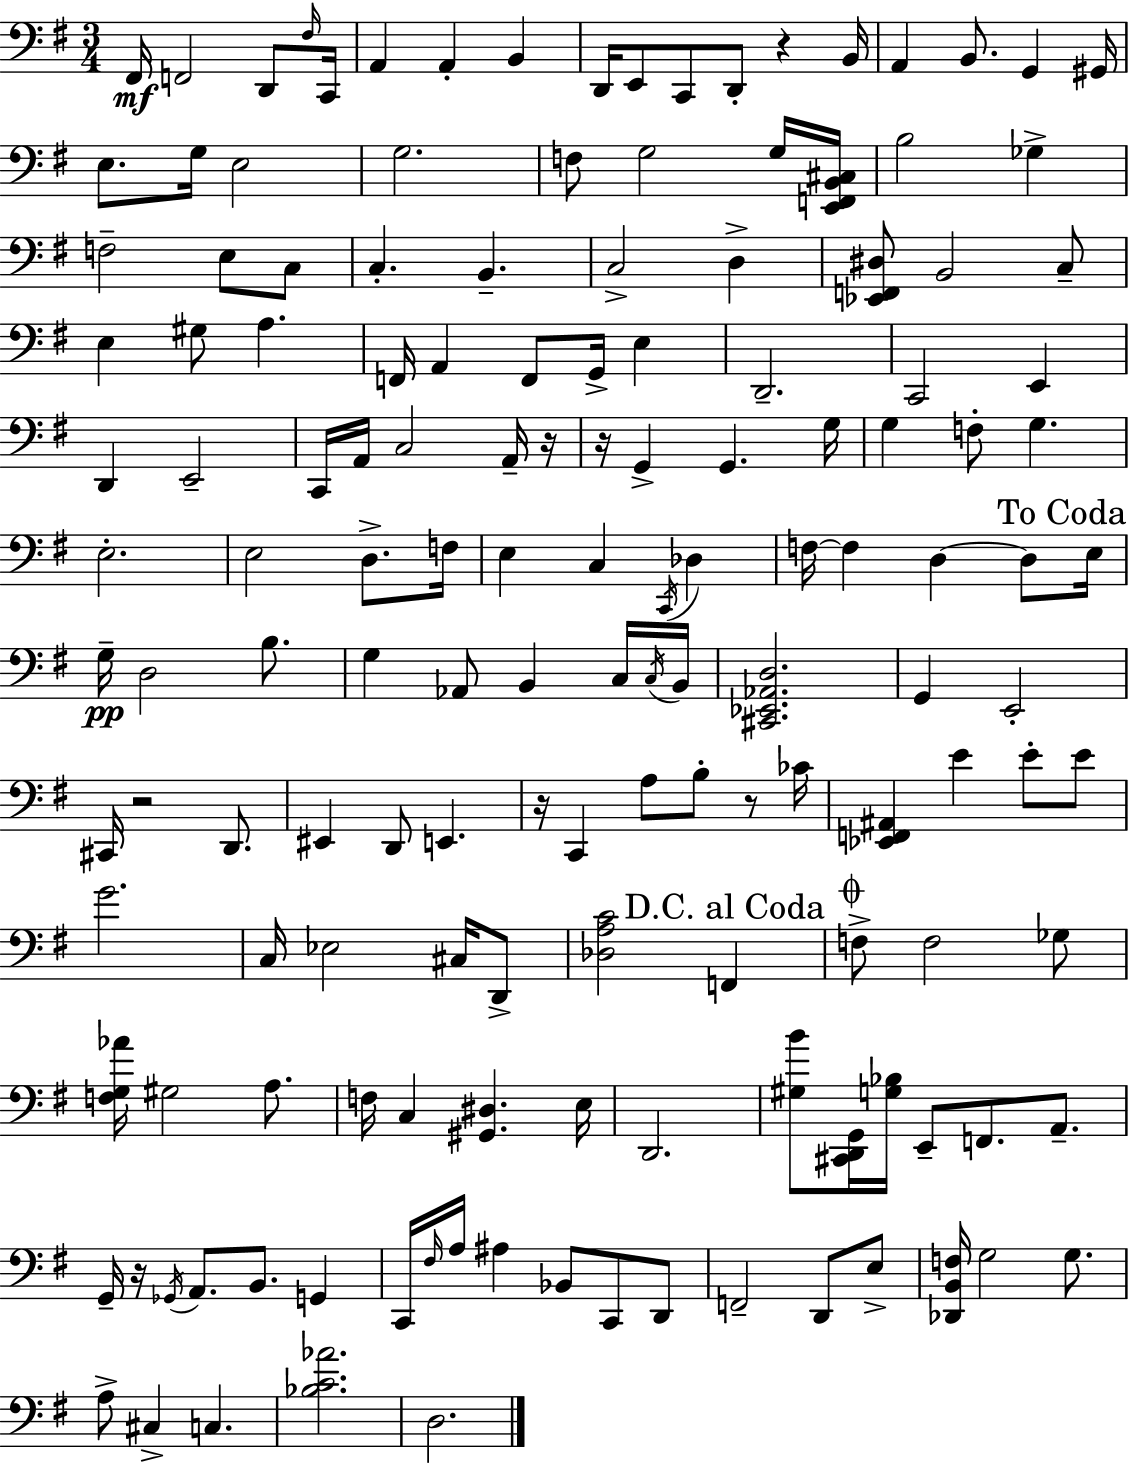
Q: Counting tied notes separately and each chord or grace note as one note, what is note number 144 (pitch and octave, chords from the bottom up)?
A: [Bb3,C4,Ab4]